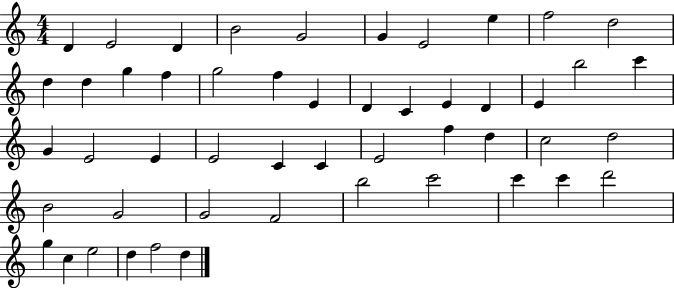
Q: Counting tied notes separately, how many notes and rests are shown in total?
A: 50